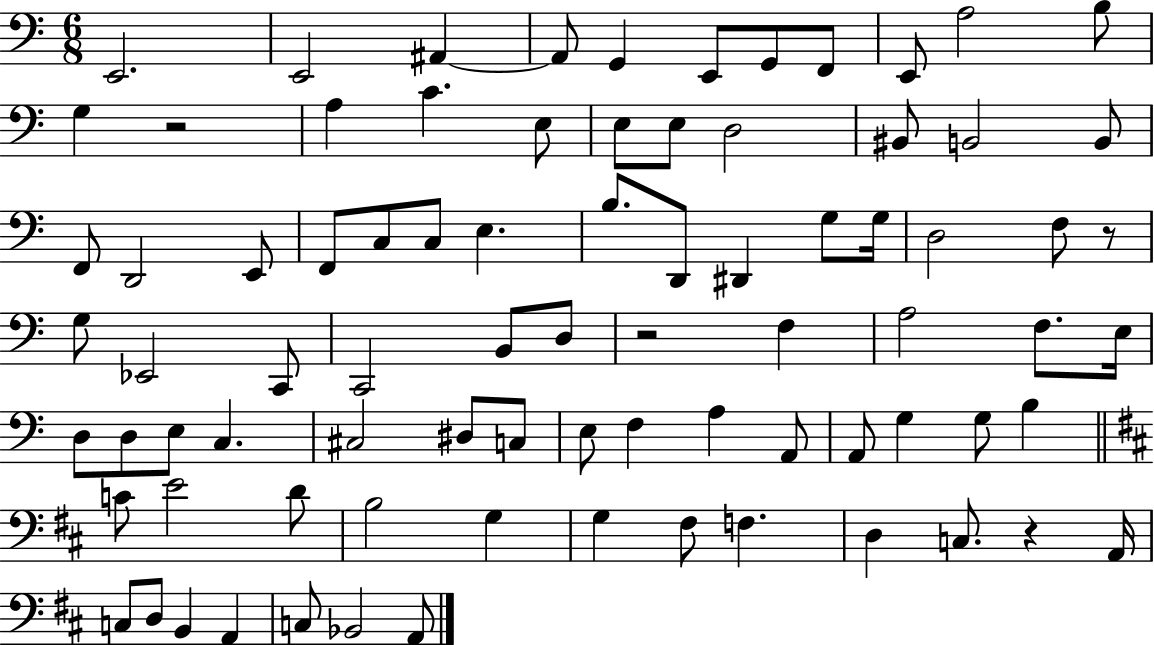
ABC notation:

X:1
T:
M:6/8
L:1/8
K:C clef=bass
E,,6 | E,,4 ^A,,2- | ^A,, G,,2 E,, G,, F,, | E,, A,4 B, |
G,2 z4 | A,2 C3 E, | E, E, D,4 | ^B,, =B,,4 =B,, |
F,, D,,4 E,, | F,, C, C, E,3 | B,3/2 D,, ^D,,2 G, G,/2 | D,4 F, z |
G, _E,,4 C,, | C,,4 B,, D, | z4 F,2 | A,4 F,3/2 E,/2 |
D, D, E, C,3 | ^C,4 ^D, =C, | E, F,2 A,2 A,, | A,, G,2 G, B,2 ||
K:Bm clef=bass
=C E4 D | B,4 G,2 | G,2 F, =F,3 | D,2 =C,3/2 z2 A,,/2 |
=C, D, B,,2 A,,2 | =C, _B,,4 A,, |]